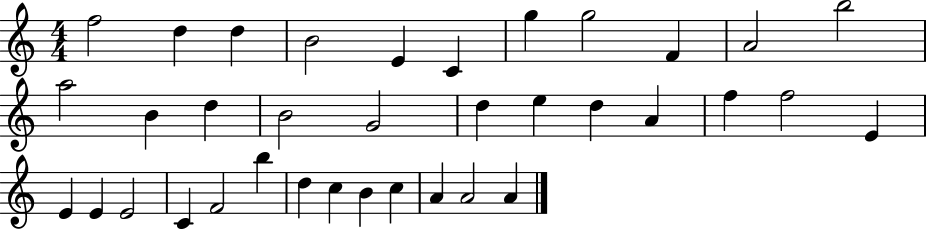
{
  \clef treble
  \numericTimeSignature
  \time 4/4
  \key c \major
  f''2 d''4 d''4 | b'2 e'4 c'4 | g''4 g''2 f'4 | a'2 b''2 | \break a''2 b'4 d''4 | b'2 g'2 | d''4 e''4 d''4 a'4 | f''4 f''2 e'4 | \break e'4 e'4 e'2 | c'4 f'2 b''4 | d''4 c''4 b'4 c''4 | a'4 a'2 a'4 | \break \bar "|."
}